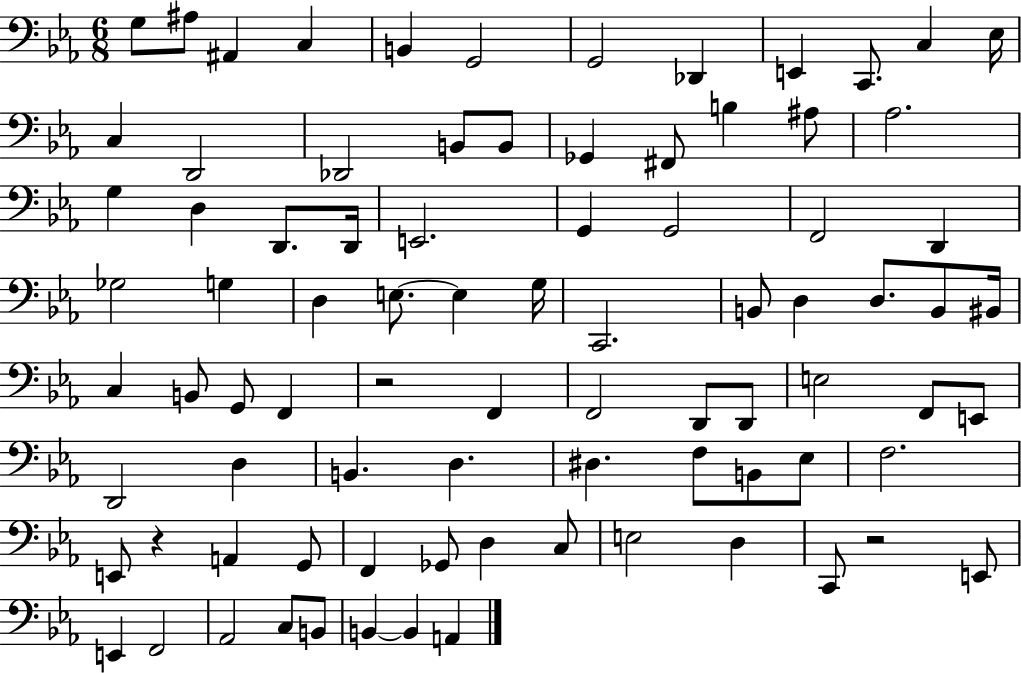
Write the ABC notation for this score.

X:1
T:
M:6/8
L:1/8
K:Eb clef=bass
G, ^A, ^A,,2 C,2 | =B,,2 G,,4 | G,,4 _D,,2 | =E,,2 C,,3/2 C,2 _E,/2 |
C,2 D,,4 | _D,,4 =B,, =B,, | _G,,2 ^F,, =B,2 ^A, | A,6 |
G,2 D,2 D,,3/2 D,,/2 | =E,,6 | G,,2 G,,4 | F,,4 D,,2 |
_G,4 =G,2 | D,2 =E,3/2- =E,2 G,/2 | C,,6 | =B,, D,2 D,3/2 =B,, ^B,,/2 |
C,2 =B,, G,, F,,2 | z4 F,,2 | F,,4 D,, D,, | =E,4 F,, =E,, |
D,,4 D,2 | =B,,3 D,3 | ^D,3 F, =B,, E, | F,6 |
=E,, z2 =A,,2 G,, | F,,2 _G,, D,2 C, | =E,4 D,2 | C,, z4 =E,, |
=E,,2 F,,4 | A,,4 C, =B,, | =B,,2- =B,,2 =A,,2 |]